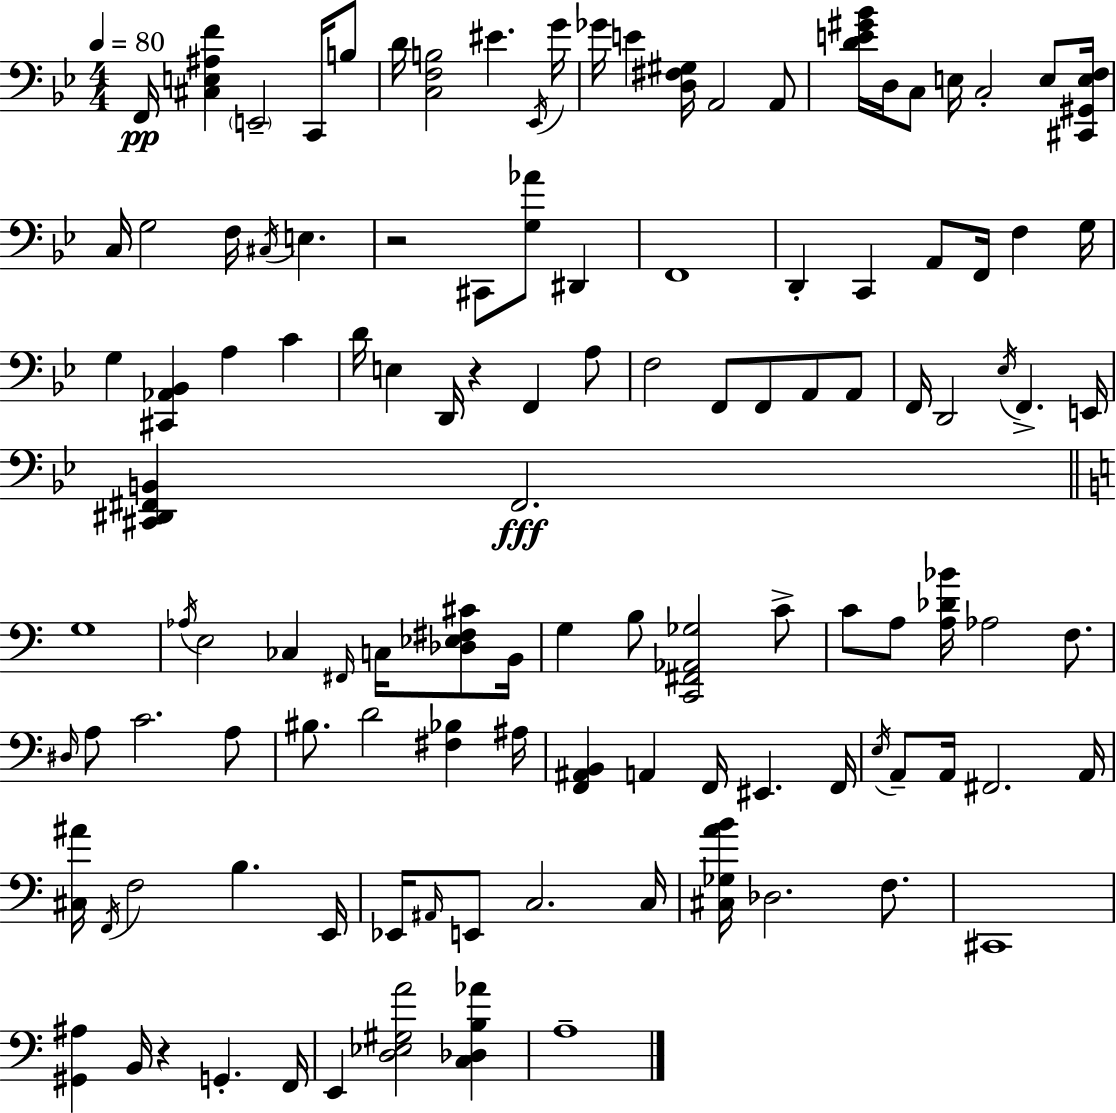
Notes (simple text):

F2/s [C#3,E3,A#3,F4]/q E2/h C2/s B3/e D4/s [C3,F3,B3]/h E#4/q. {Eb2/s} G4/s Gb4/s E4/q [D3,F#3,G#3]/s A2/h A2/e [D4,E4,G#4,Bb4]/s D3/s C3/e E3/s C3/h E3/e [C#2,G#2,E3,F3]/s C3/s G3/h F3/s {C#3/s} E3/q. R/h C#2/e [G3,Ab4]/e D#2/q F2/w D2/q C2/q A2/e F2/s F3/q G3/s G3/q [C#2,Ab2,Bb2]/q A3/q C4/q D4/s E3/q D2/s R/q F2/q A3/e F3/h F2/e F2/e A2/e A2/e F2/s D2/h {Eb3/s} F2/q. E2/s [C#2,D#2,F#2,B2]/q F#2/h. G3/w {Ab3/s} E3/h Cb3/q {F#2/s} C3/s [Db3,Eb3,F#3,C#4]/e B2/s G3/q B3/e [C2,F#2,Ab2,Gb3]/h C4/e C4/e A3/e [A3,Db4,Bb4]/s Ab3/h F3/e. {D#3/s} A3/e C4/h. A3/e B#3/e. D4/h [F#3,Bb3]/q A#3/s [F2,A#2,B2]/q A2/q F2/s E#2/q. F2/s {E3/s} A2/e A2/s F#2/h. A2/s [C#3,A#4]/s {F2/s} F3/h B3/q. E2/s Eb2/s {A#2/s} E2/e C3/h. C3/s [C#3,Gb3,A4,B4]/s Db3/h. F3/e. C#2/w [G#2,A#3]/q B2/s R/q G2/q. F2/s E2/q [D3,Eb3,G#3,A4]/h [C3,Db3,B3,Ab4]/q A3/w